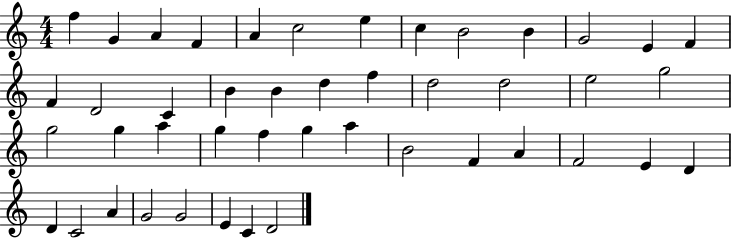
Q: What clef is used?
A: treble